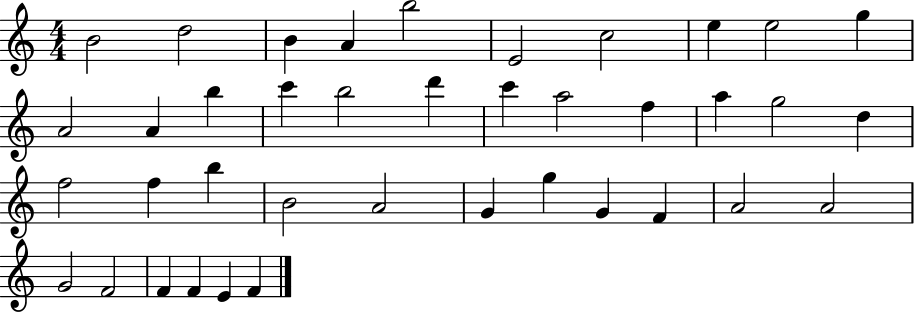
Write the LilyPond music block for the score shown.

{
  \clef treble
  \numericTimeSignature
  \time 4/4
  \key c \major
  b'2 d''2 | b'4 a'4 b''2 | e'2 c''2 | e''4 e''2 g''4 | \break a'2 a'4 b''4 | c'''4 b''2 d'''4 | c'''4 a''2 f''4 | a''4 g''2 d''4 | \break f''2 f''4 b''4 | b'2 a'2 | g'4 g''4 g'4 f'4 | a'2 a'2 | \break g'2 f'2 | f'4 f'4 e'4 f'4 | \bar "|."
}